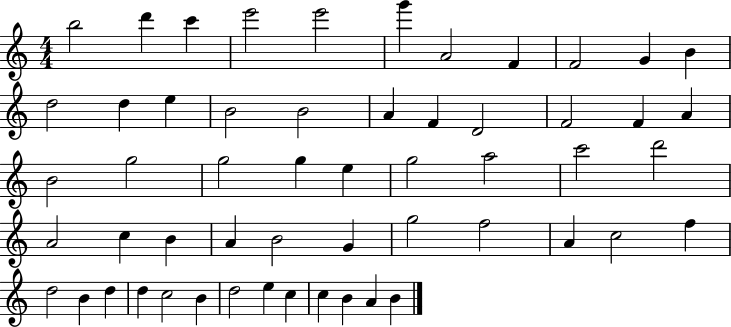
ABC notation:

X:1
T:
M:4/4
L:1/8
K:C
b4 d'2 c'2 | e'4 e'4 | g'2 A4 F2 | F4 G2 B2 |
d4 d2 e2 | B4 B4 | A2 F2 D4 | F4 F2 A2 |
B4 g4 | g4 g2 e2 | g4 a4 | c'4 d'4 |
A4 c2 B2 | A2 B4 G2 | g4 f4 | A2 c4 f2 |
d4 B2 d2 | d2 c4 B2 | d4 e2 c2 | c2 B2 A2 B2 |]